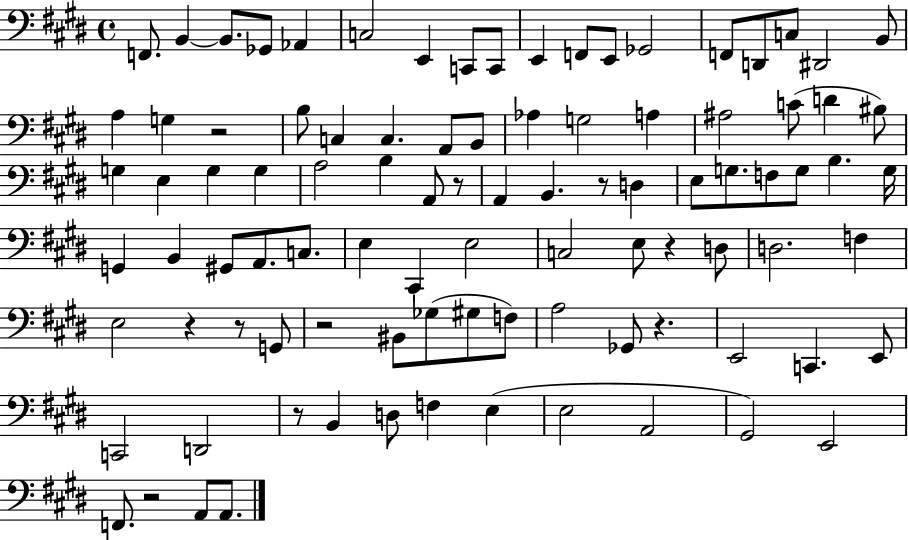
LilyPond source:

{
  \clef bass
  \time 4/4
  \defaultTimeSignature
  \key e \major
  f,8. b,4~ b,8. ges,8 aes,4 | c2 e,4 c,8 c,8 | e,4 f,8 e,8 ges,2 | f,8 d,8 c8 dis,2 b,8 | \break a4 g4 r2 | b8 c4 c4. a,8 b,8 | aes4 g2 a4 | ais2 c'8( d'4 bis8) | \break g4 e4 g4 g4 | a2 b4 a,8 r8 | a,4 b,4. r8 d4 | e8 g8. f8 g8 b4. g16 | \break g,4 b,4 gis,8 a,8. c8. | e4 cis,4 e2 | c2 e8 r4 d8 | d2. f4 | \break e2 r4 r8 g,8 | r2 bis,8 ges8( gis8 f8) | a2 ges,8 r4. | e,2 c,4. e,8 | \break c,2 d,2 | r8 b,4 d8 f4 e4( | e2 a,2 | gis,2) e,2 | \break f,8. r2 a,8 a,8. | \bar "|."
}